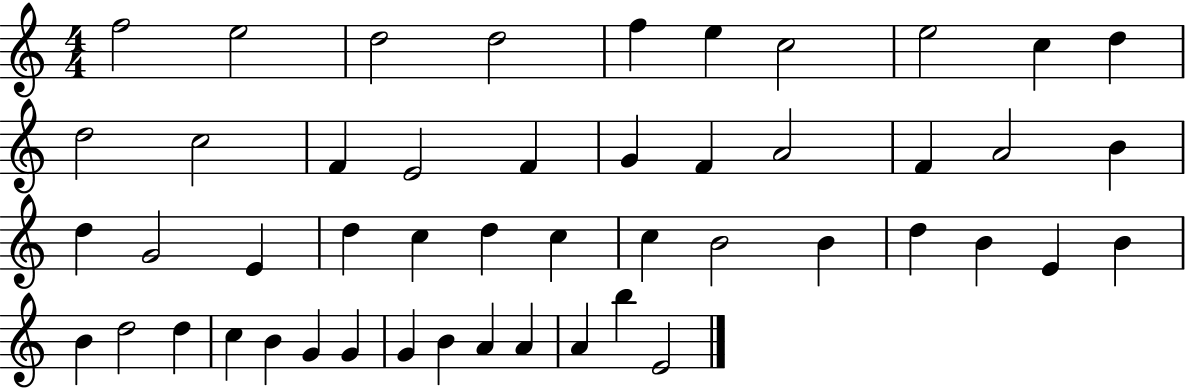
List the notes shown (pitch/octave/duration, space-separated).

F5/h E5/h D5/h D5/h F5/q E5/q C5/h E5/h C5/q D5/q D5/h C5/h F4/q E4/h F4/q G4/q F4/q A4/h F4/q A4/h B4/q D5/q G4/h E4/q D5/q C5/q D5/q C5/q C5/q B4/h B4/q D5/q B4/q E4/q B4/q B4/q D5/h D5/q C5/q B4/q G4/q G4/q G4/q B4/q A4/q A4/q A4/q B5/q E4/h